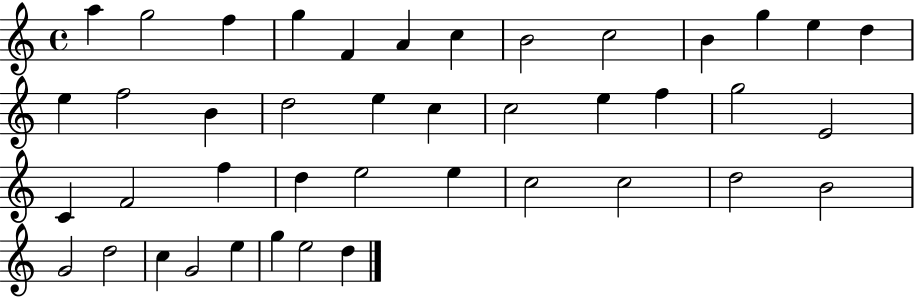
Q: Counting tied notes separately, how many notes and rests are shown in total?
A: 42